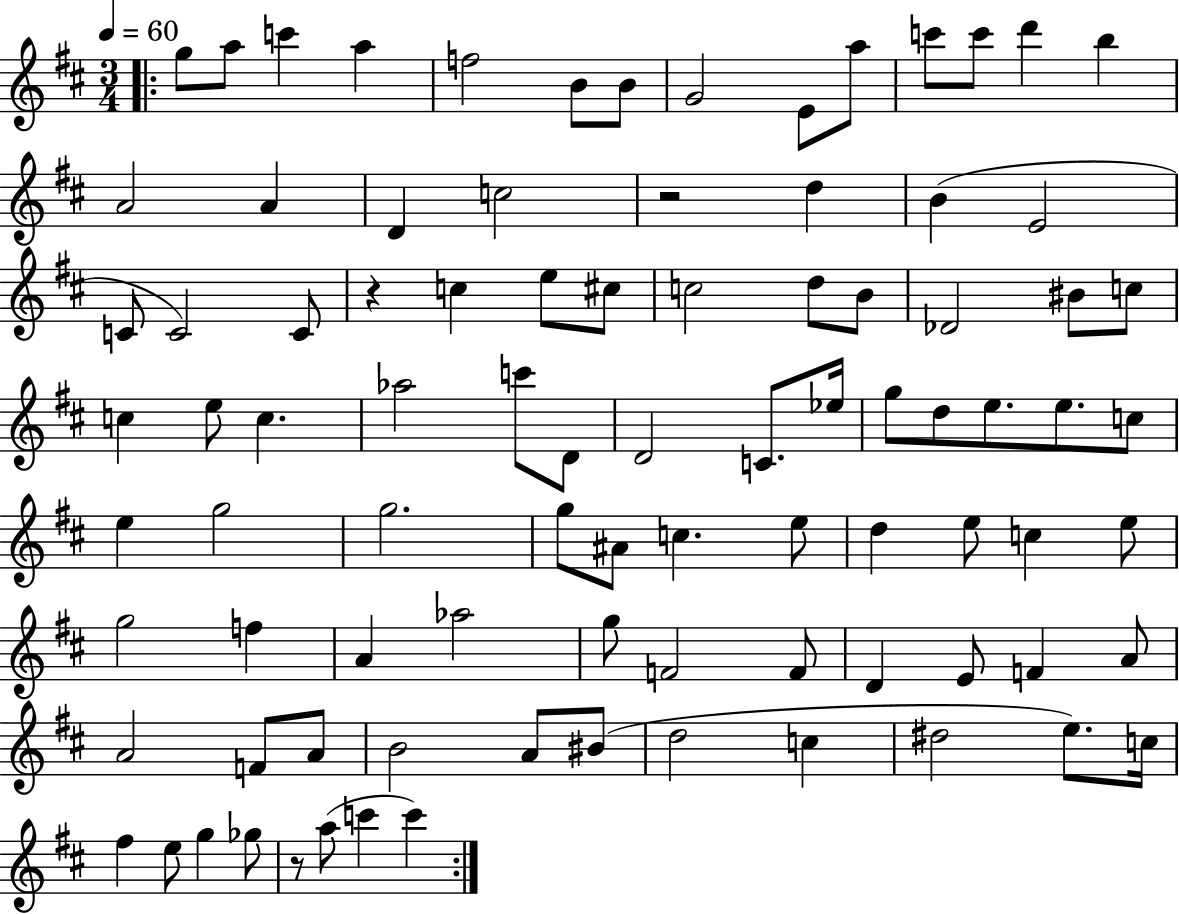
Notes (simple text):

G5/e A5/e C6/q A5/q F5/h B4/e B4/e G4/h E4/e A5/e C6/e C6/e D6/q B5/q A4/h A4/q D4/q C5/h R/h D5/q B4/q E4/h C4/e C4/h C4/e R/q C5/q E5/e C#5/e C5/h D5/e B4/e Db4/h B#4/e C5/e C5/q E5/e C5/q. Ab5/h C6/e D4/e D4/h C4/e. Eb5/s G5/e D5/e E5/e. E5/e. C5/e E5/q G5/h G5/h. G5/e A#4/e C5/q. E5/e D5/q E5/e C5/q E5/e G5/h F5/q A4/q Ab5/h G5/e F4/h F4/e D4/q E4/e F4/q A4/e A4/h F4/e A4/e B4/h A4/e B#4/e D5/h C5/q D#5/h E5/e. C5/s F#5/q E5/e G5/q Gb5/e R/e A5/e C6/q C6/q